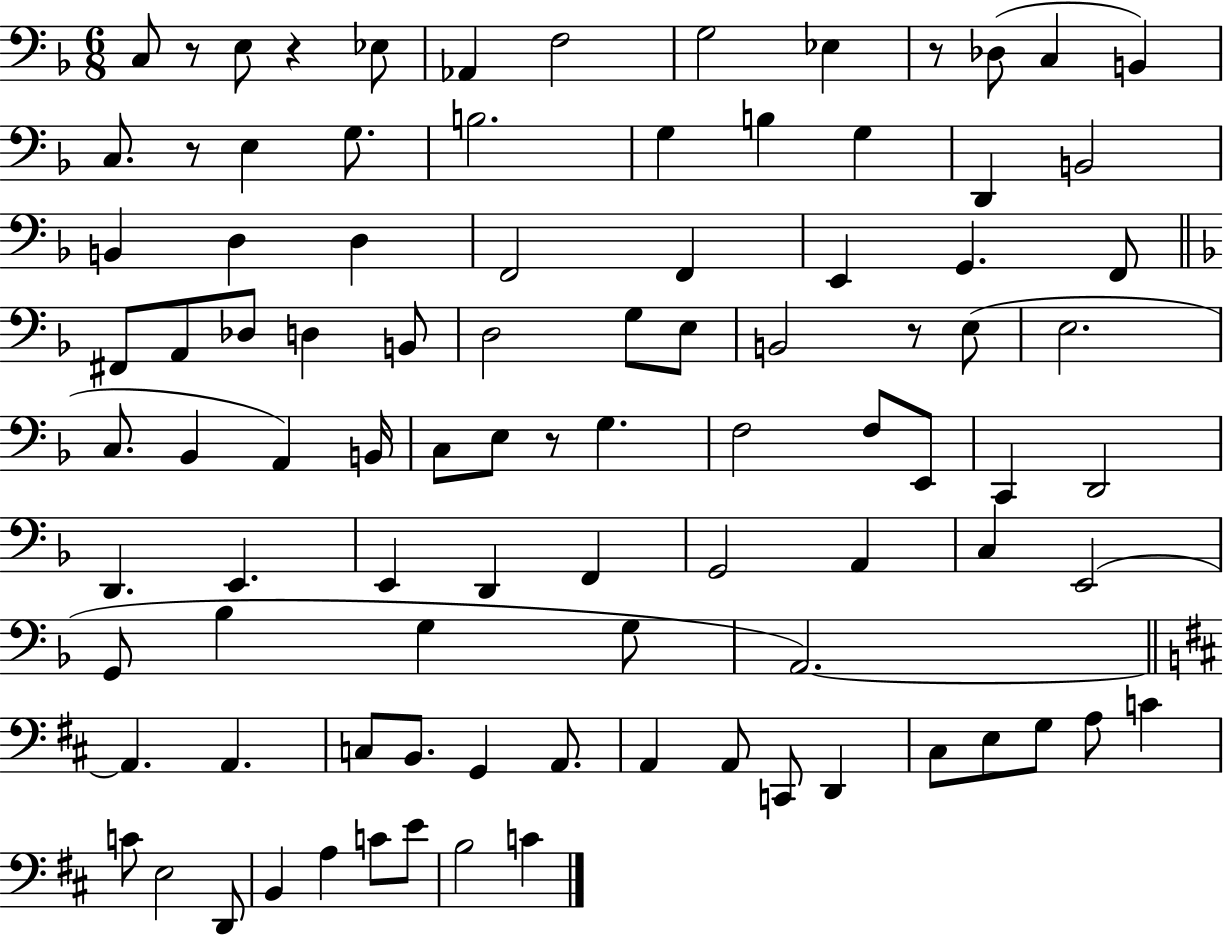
C3/e R/e E3/e R/q Eb3/e Ab2/q F3/h G3/h Eb3/q R/e Db3/e C3/q B2/q C3/e. R/e E3/q G3/e. B3/h. G3/q B3/q G3/q D2/q B2/h B2/q D3/q D3/q F2/h F2/q E2/q G2/q. F2/e F#2/e A2/e Db3/e D3/q B2/e D3/h G3/e E3/e B2/h R/e E3/e E3/h. C3/e. Bb2/q A2/q B2/s C3/e E3/e R/e G3/q. F3/h F3/e E2/e C2/q D2/h D2/q. E2/q. E2/q D2/q F2/q G2/h A2/q C3/q E2/h G2/e Bb3/q G3/q G3/e A2/h. A2/q. A2/q. C3/e B2/e. G2/q A2/e. A2/q A2/e C2/e D2/q C#3/e E3/e G3/e A3/e C4/q C4/e E3/h D2/e B2/q A3/q C4/e E4/e B3/h C4/q